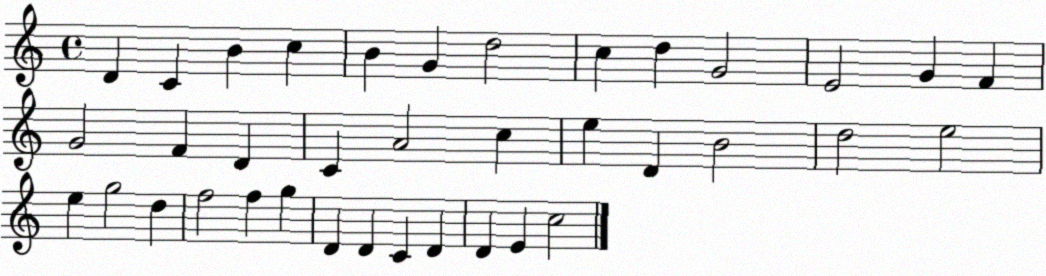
X:1
T:
M:C
L:1/8
K:C
D2 C2 B2 c2 | B2 G2 d4 | c2 d2 G4 | E4 G2 F2 |
G4 F2 D2 | C2 A4 c2 | e2 D2 B4 | d4 e4 |
e2 g4 d2 | f4 f2 g2 | D2 D2 C2 D2 | D2 E2 c4 |]